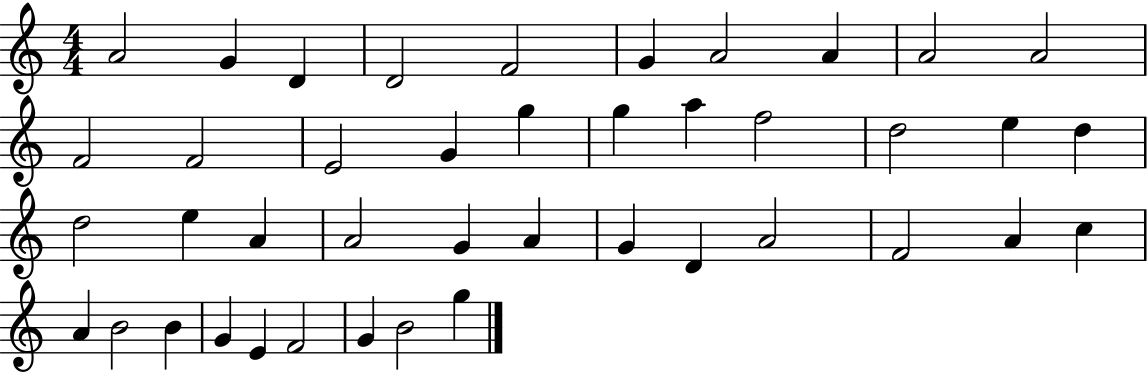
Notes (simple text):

A4/h G4/q D4/q D4/h F4/h G4/q A4/h A4/q A4/h A4/h F4/h F4/h E4/h G4/q G5/q G5/q A5/q F5/h D5/h E5/q D5/q D5/h E5/q A4/q A4/h G4/q A4/q G4/q D4/q A4/h F4/h A4/q C5/q A4/q B4/h B4/q G4/q E4/q F4/h G4/q B4/h G5/q